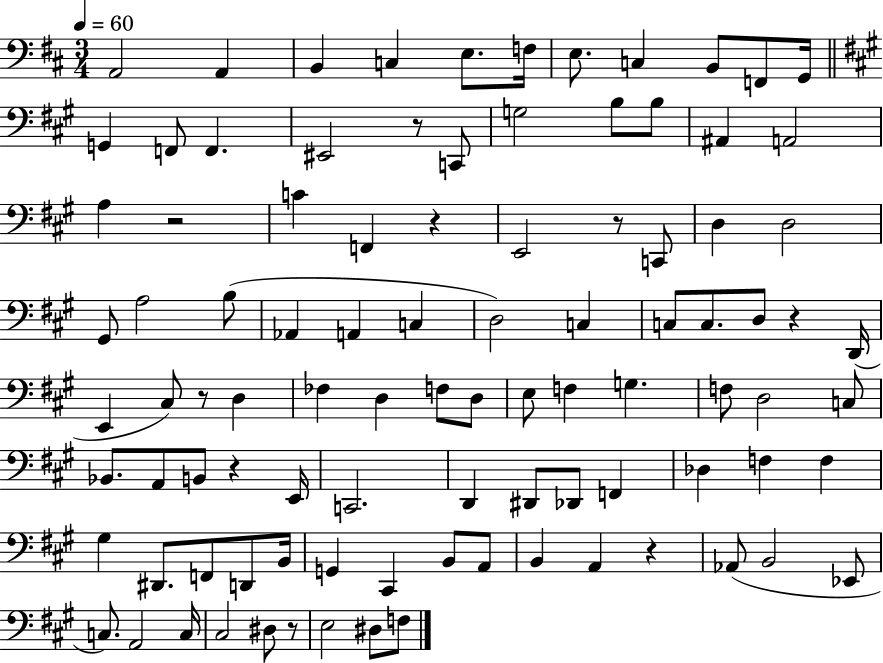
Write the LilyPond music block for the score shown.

{
  \clef bass
  \numericTimeSignature
  \time 3/4
  \key d \major
  \tempo 4 = 60
  a,2 a,4 | b,4 c4 e8. f16 | e8. c4 b,8 f,8 g,16 | \bar "||" \break \key a \major g,4 f,8 f,4. | eis,2 r8 c,8 | g2 b8 b8 | ais,4 a,2 | \break a4 r2 | c'4 f,4 r4 | e,2 r8 c,8 | d4 d2 | \break gis,8 a2 b8( | aes,4 a,4 c4 | d2) c4 | c8 c8. d8 r4 d,16( | \break e,4 cis8) r8 d4 | fes4 d4 f8 d8 | e8 f4 g4. | f8 d2 c8 | \break bes,8. a,8 b,8 r4 e,16 | c,2. | d,4 dis,8 des,8 f,4 | des4 f4 f4 | \break gis4 dis,8. f,8 d,8 b,16 | g,4 cis,4 b,8 a,8 | b,4 a,4 r4 | aes,8( b,2 ees,8 | \break c8.) a,2 c16 | cis2 dis8 r8 | e2 dis8 f8 | \bar "|."
}